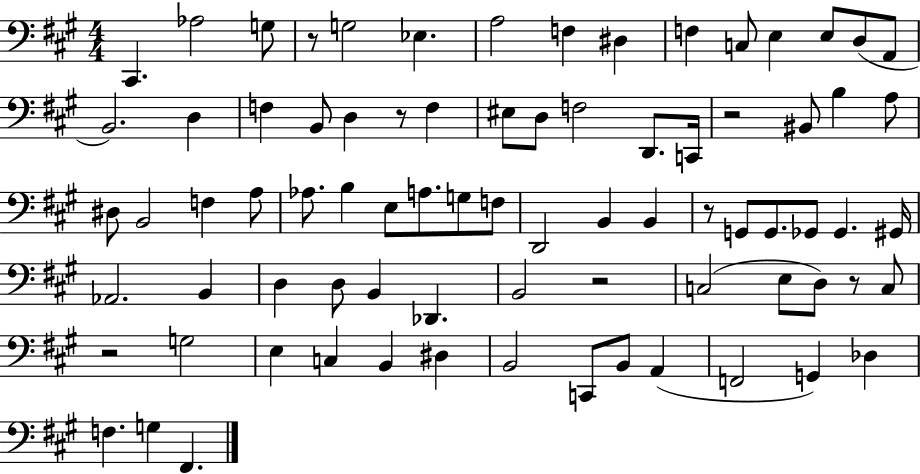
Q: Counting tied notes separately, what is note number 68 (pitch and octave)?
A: G2